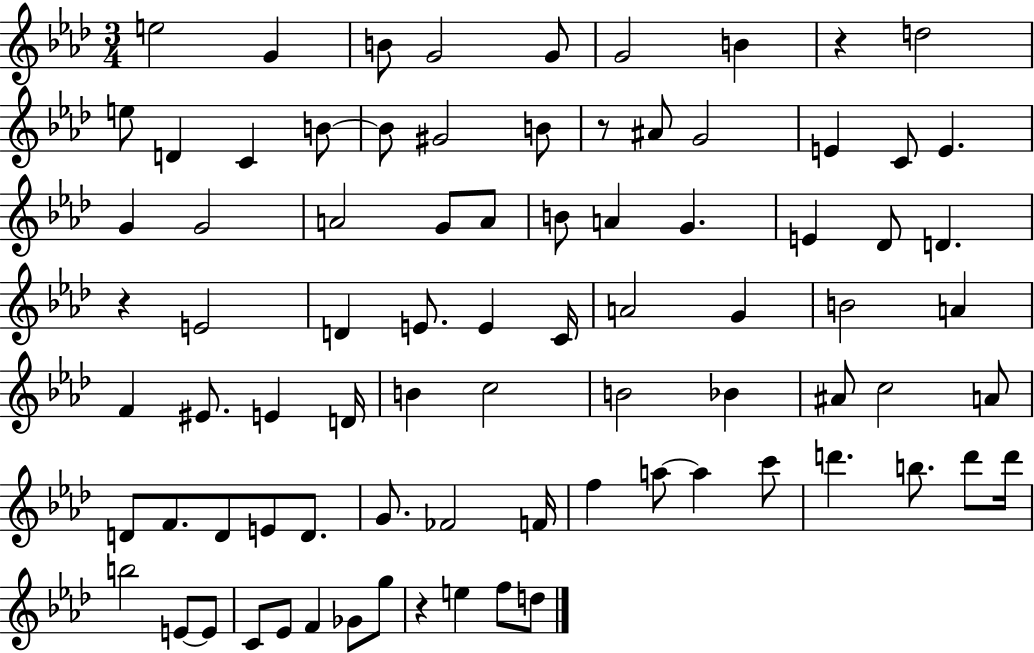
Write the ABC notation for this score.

X:1
T:
M:3/4
L:1/8
K:Ab
=e4 G2 | =B G4 G | G4 =B2 | z2 =d4 |
=e =D2 C2 =B- | =B ^G4 =B | z ^A G4 | =E2 C =E3 |
G2 G4 | =A4 G =A | =B =A2 G3 | =E2 D =D3 |
z2 =E4 | =D2 =E3/2 =E2 C/2 | =A4 G2 | =B4 =A2 |
F2 ^E3/2 =E2 =D/2 | =B2 c4 | =B4 _B2 | ^A c4 =A |
=D F3/2 =D =E =D3/2 | G3/2 _F4 =F/2 | f2 =a- =a2 c' | =d'3 =b3/2 =d' =d'/2 |
=b4 =E- =E | C E F2 _G =g | z2 =e2 f =d |]